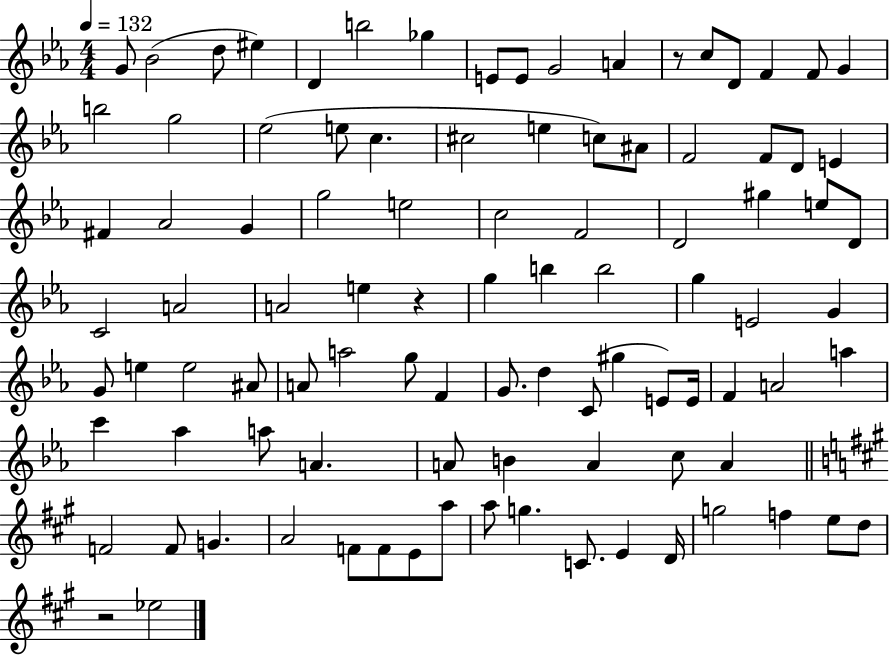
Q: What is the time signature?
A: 4/4